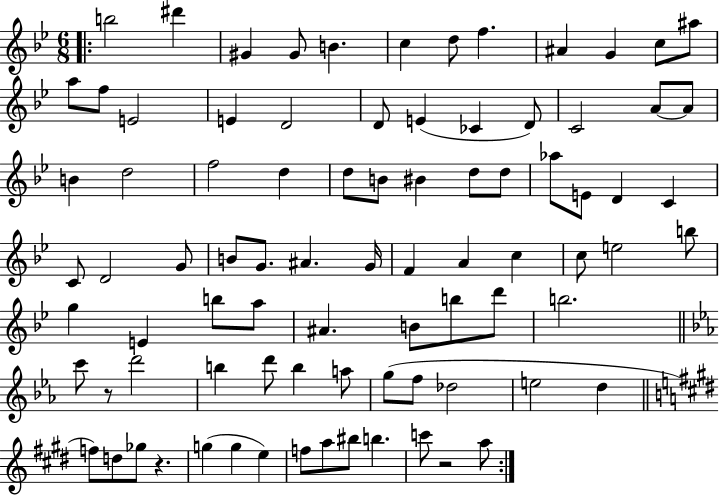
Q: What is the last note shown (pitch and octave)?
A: A5